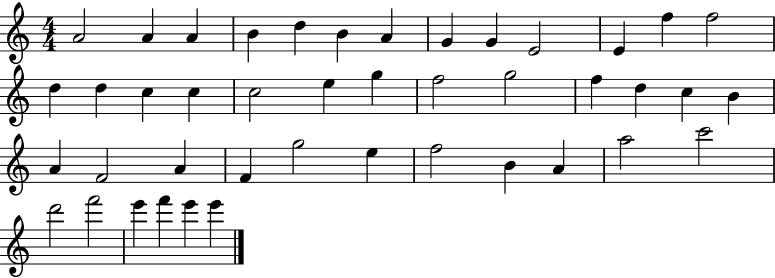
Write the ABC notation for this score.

X:1
T:
M:4/4
L:1/8
K:C
A4 A2 A2 | B2 d2 B2 A2 | G2 G2 E4 | E2 f2 f4 |
d2 d2 c2 c2 | c4 e2 g2 | f4 g4 | f2 d2 c2 B2 |
A2 F4 A2 | F2 g4 e2 | f4 B2 A2 | a4 c'4 |
d'4 f'4 | e'2 f'2 e'2 e'2 |]